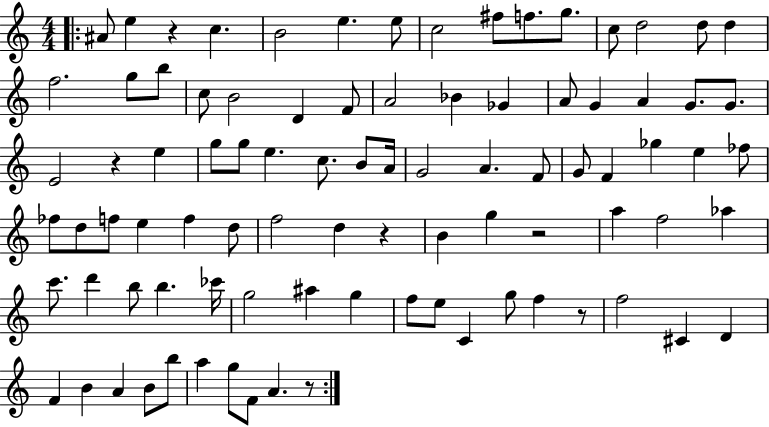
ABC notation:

X:1
T:
M:4/4
L:1/8
K:C
|: ^A e2 z2 c3 | B4 e3 e | c4 ^f =f3/2 g3/2 | c d4 d d2 |
f6 g b | c B4 D2 F | A4 _B2 _G2 | A G2 A2 G3/2 G3/2 |
E4 z2 e2 | g g e3 c3/2 B A/2 | G4 A3 F | G F2 _g2 e2 _f |
_f d =f e2 =f2 d | f4 d2 z2 | B2 g2 z4 | a2 f4 _a2 |
c'3/2 d'2 b b3 _c'/2 | g4 ^a2 g2 | f e C2 g f2 z | f4 ^C2 D2 |
F2 B2 A2 B b | a2 g F A3 z :|